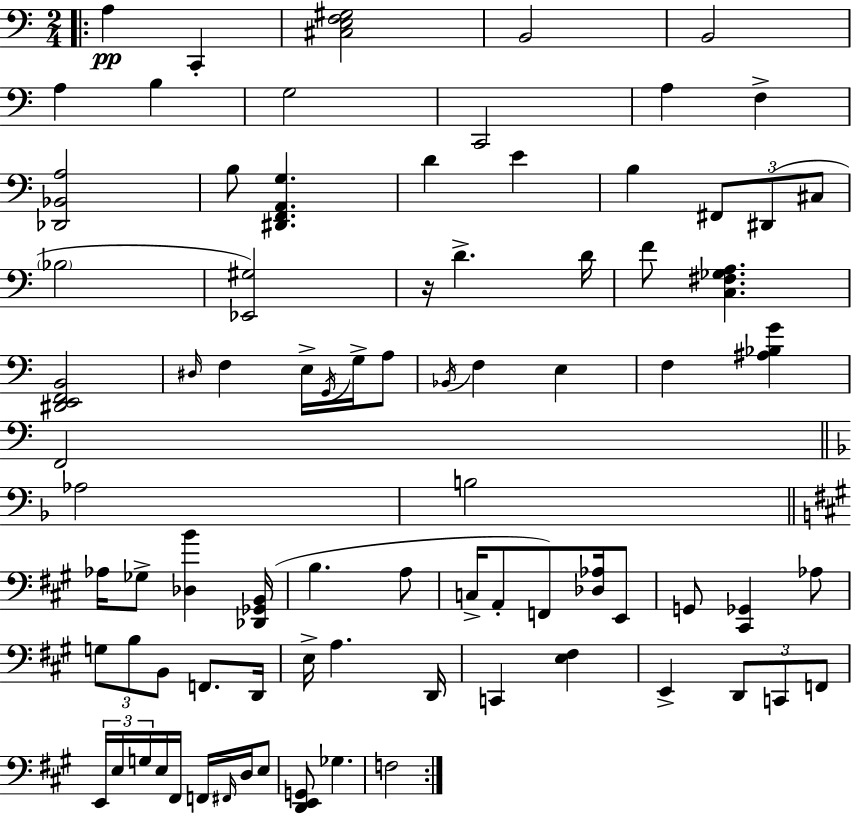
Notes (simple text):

A3/q C2/q [C#3,E3,F3,G#3]/h B2/h B2/h A3/q B3/q G3/h C2/h A3/q F3/q [Db2,Bb2,A3]/h B3/e [D#2,F2,A2,G3]/q. D4/q E4/q B3/q 3(F#2/e D#2/e C#3/e) Bb3/h [Eb2,G#3]/h R/s D4/q. D4/s F4/e [C3,F#3,Gb3,A3]/q. [D#2,E2,F2,B2]/h {D#3/s} F3/q E3/s {G2/s} G3/s A3/e {Bb2/s} F3/q E3/q F3/q [A#3,Bb3,G4]/q F2/h Ab3/h B3/h Ab3/s Gb3/e [Db3,B4]/q [Db2,Gb2,B2]/s B3/q. A3/e C3/s A2/e F2/e [Db3,Ab3]/s E2/e G2/e [C#2,Gb2]/q Ab3/e 3(G3/e B3/e B2/e) F2/e. D2/s E3/s A3/q. D2/s C2/q [E3,F#3]/q E2/q 3(D2/e C2/e F2/e) 3(E2/s E3/s G3/s) E3/s F#2/s F2/s {F#2/s} D3/s E3/e [D2,E2,G2]/e Gb3/q. F3/h